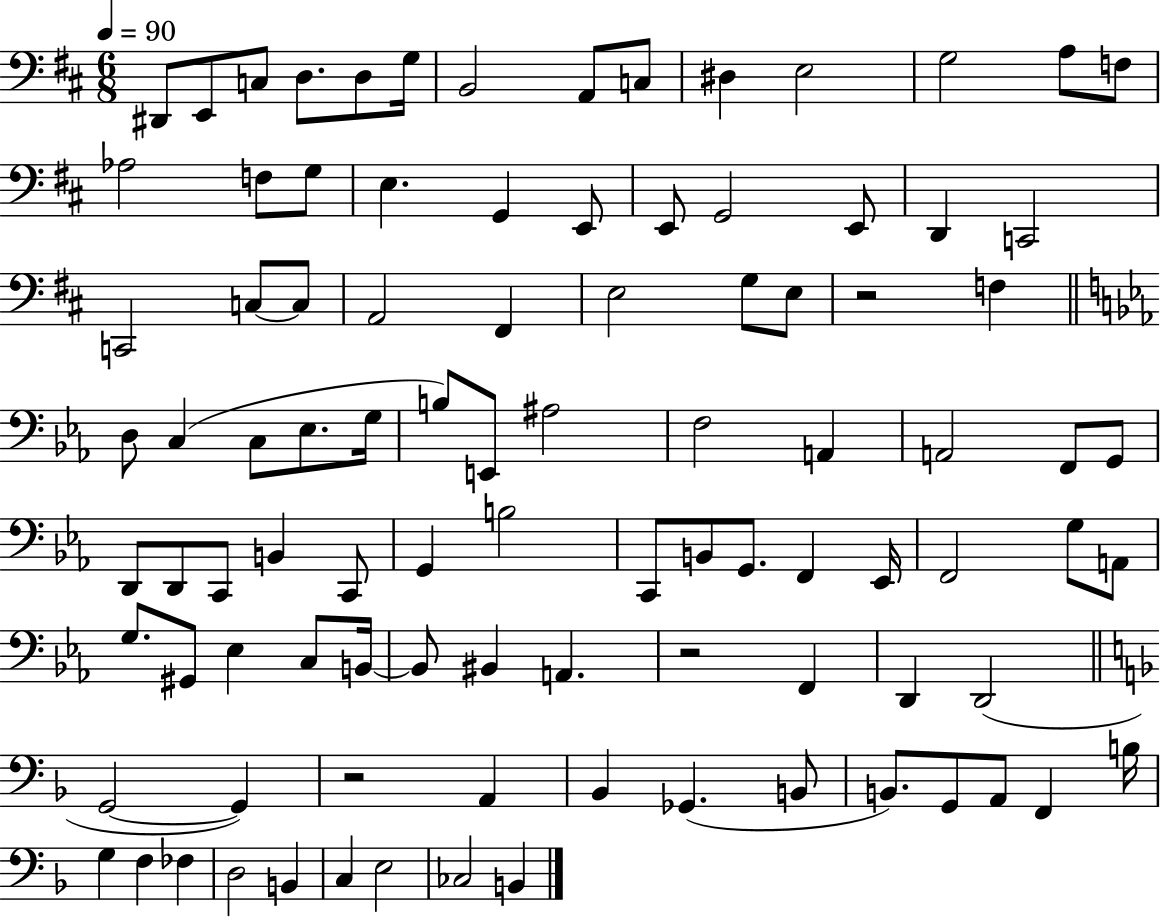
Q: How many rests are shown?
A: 3